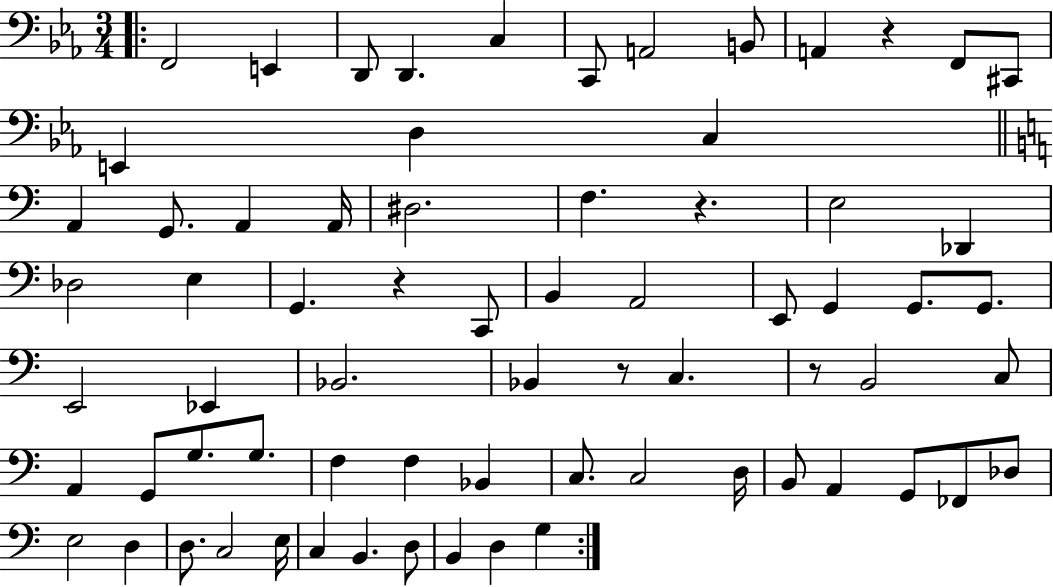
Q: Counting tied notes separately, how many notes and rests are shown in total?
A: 70